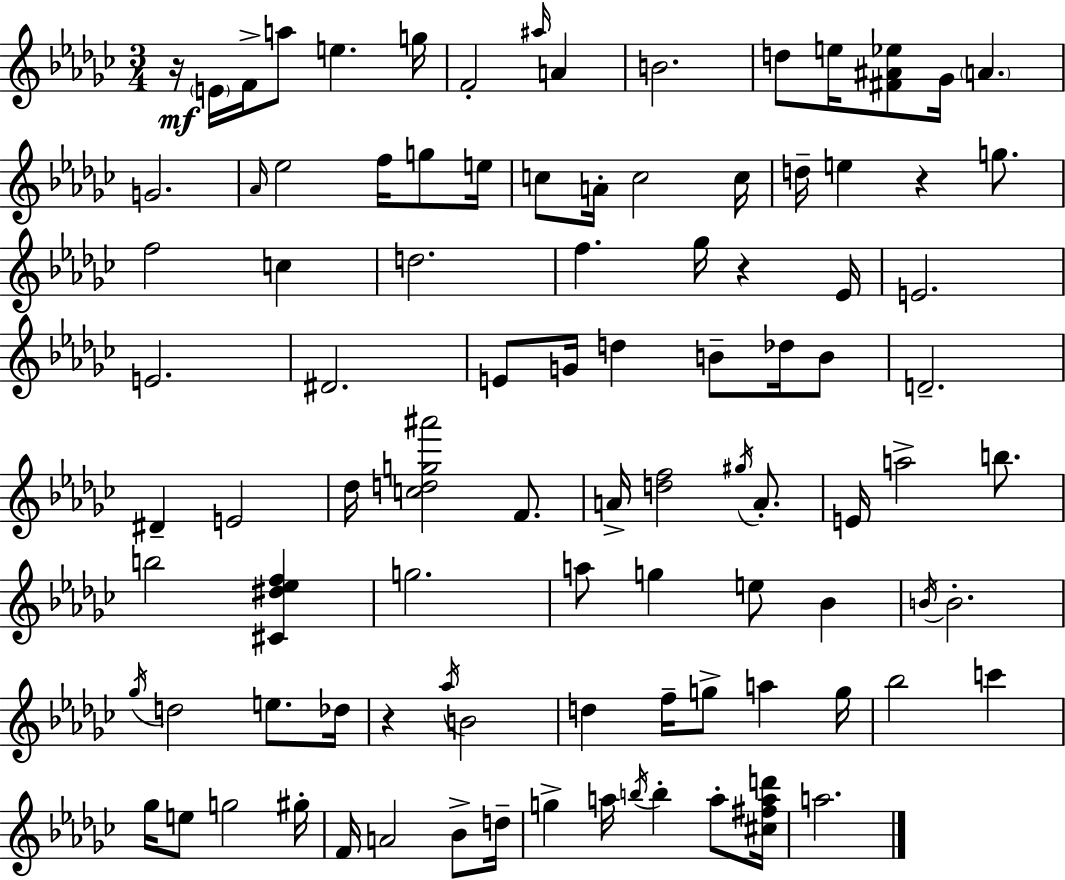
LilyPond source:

{
  \clef treble
  \numericTimeSignature
  \time 3/4
  \key ees \minor
  r16\mf \parenthesize e'16 f'16-> a''8 e''4. g''16 | f'2-. \grace { ais''16 } a'4 | b'2. | d''8 e''16 <fis' ais' ees''>8 ges'16 \parenthesize a'4. | \break g'2. | \grace { aes'16 } ees''2 f''16 g''8 e''16 | c''8 a'16-. c''2 c''16 | d''16-- e''4 r4 g''8. | \break f''2 c''4 | d''2. | f''4. ges''16 r4 ees'16 | e'2. | \break e'2. | dis'2. | e'8 g'16 d''4 b'8-- des''16 b'8 | d'2.-- | \break dis'4-- e'2 | des''16 <c'' d'' g'' ais'''>2 f'8. | a'16-> <d'' f''>2 \acciaccatura { gis''16 } a'8.-. | e'16 a''2-> b''8. | \break b''2 <cis' dis'' ees'' f''>4 | g''2. | a''8 g''4 e''8 bes'4 | \acciaccatura { b'16 } b'2.-. | \break \acciaccatura { ges''16 } d''2 e''8. des''16 | r4 \acciaccatura { aes''16 } b'2 | d''4 f''16-- g''8-> a''4 g''16 | bes''2 c'''4 | \break ges''16 e''8 g''2 gis''16-. | f'16 a'2 bes'8-> d''16-- | g''4-> a''16 \acciaccatura { b''16 } b''4-. a''8-. <cis'' fis'' a'' d'''>16 | a''2. | \break \bar "|."
}